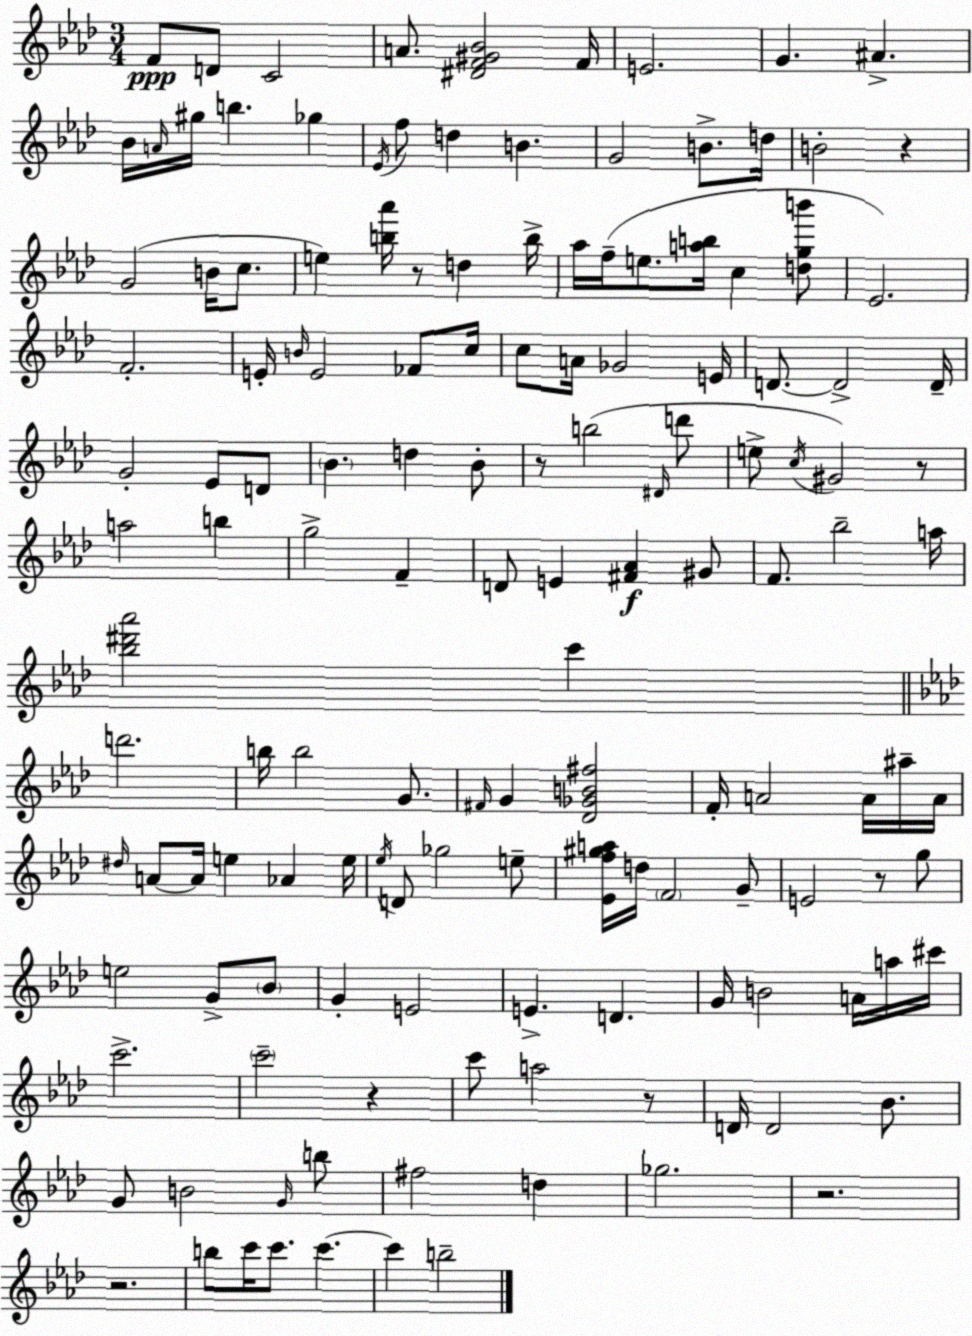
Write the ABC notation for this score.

X:1
T:
M:3/4
L:1/8
K:Ab
!ppp!F =D C4 | =A3/2 [^DF^GB]4 F/2 | =E6 | G3 !accent!^A3 |
B/2 {=A/2} ^g/2 =b3 _g2 | {/E/2} f =d2 =B3 | G4 !accent!=B3/2 =d/2 | .=B4 z2 |
(G4 =B/2 c3/2 | =e2) [=ba']/2 z =d2 !accent!=b/2 | a/2 (!tenuto!f/2 =e3/2 [=a=b]/2 c2 [=dg=b'] | E6) |
.F6 | .=E/2 {=B/2} =E4 _F c/2 | c =A/2 _G4 =E/2 | =D3/2- !accent!=D4 !tenuto!=D/2 |
.G4 E =D | B3 =d2 .B | z (=b4 {^D/2} =d' | !accent!=e {/c/2} ^G4) z |
=a4 =b2 | !accent!g4 !tenuto!F2 | =D =E2 !f![^FA]2 ^G | F3/2 !tenuto!b4 =a/2 |
[b^d'a']4 c'2 ||
K:Fm
=d'6 | =b/2 =b4 G3/2 | {^F/2} G2 [D_G=B^f]4 | .F/2 =A4 =A/2 !tenuto!^a/2 =A/2 |
{^d/2} =A- =A/2 =e2 _A2 =e/2 | {/e/2} =D _g4 !tenuto!=e | [Ef^g=a]/2 =d/2 F4 !tenuto!=G | =E4 z g |
=e4 !accent!G B | .G2 =E4 | !accent!=E3 =D3 | G/2 =B4 =A/2 =a/2 ^c'/2 |
!accent!c'6 | !tenuto!c'4 z2 | c' =a4 z | =D/2 =D4 B3/2 |
G =B4 {G/2} =b | ^f4 =d2 | _g6 | z6 |
z6 | =b c'/2 c'3/2 c'3- | c'2 !tenuto!=b4 |]